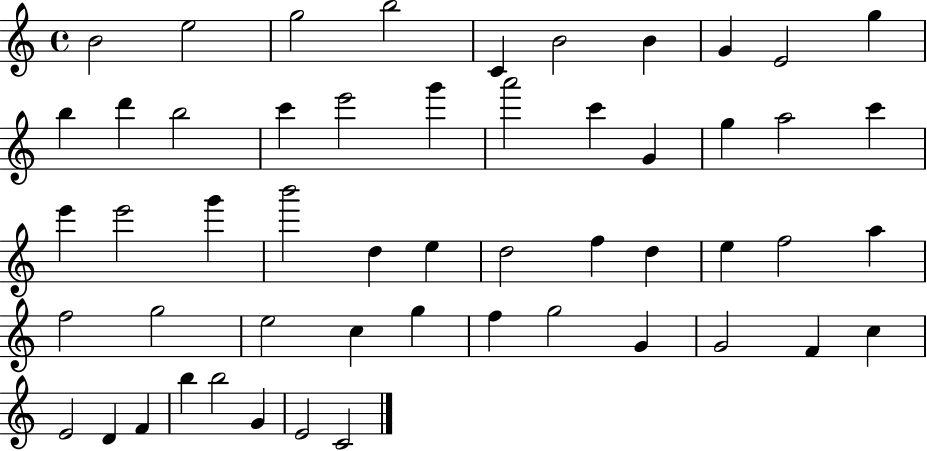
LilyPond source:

{
  \clef treble
  \time 4/4
  \defaultTimeSignature
  \key c \major
  b'2 e''2 | g''2 b''2 | c'4 b'2 b'4 | g'4 e'2 g''4 | \break b''4 d'''4 b''2 | c'''4 e'''2 g'''4 | a'''2 c'''4 g'4 | g''4 a''2 c'''4 | \break e'''4 e'''2 g'''4 | b'''2 d''4 e''4 | d''2 f''4 d''4 | e''4 f''2 a''4 | \break f''2 g''2 | e''2 c''4 g''4 | f''4 g''2 g'4 | g'2 f'4 c''4 | \break e'2 d'4 f'4 | b''4 b''2 g'4 | e'2 c'2 | \bar "|."
}